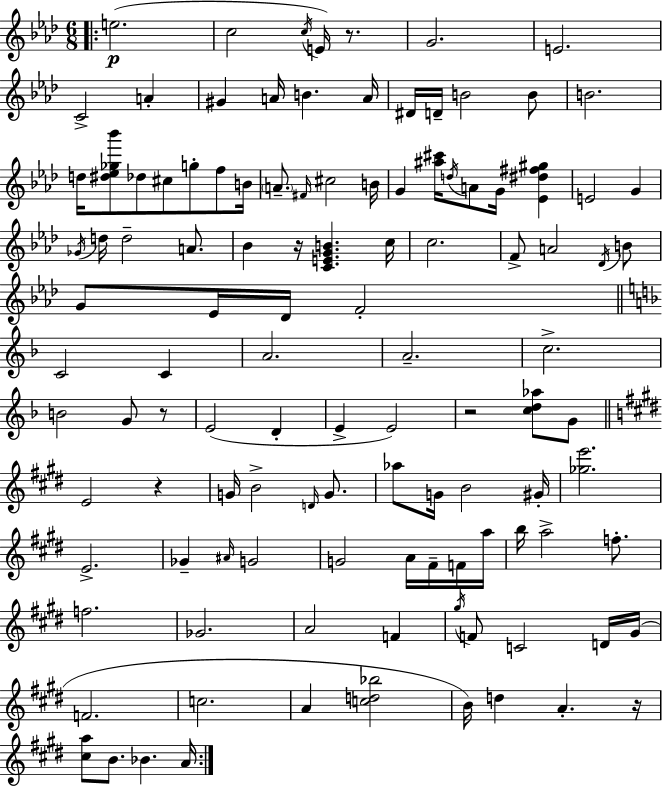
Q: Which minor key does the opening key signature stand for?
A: F minor